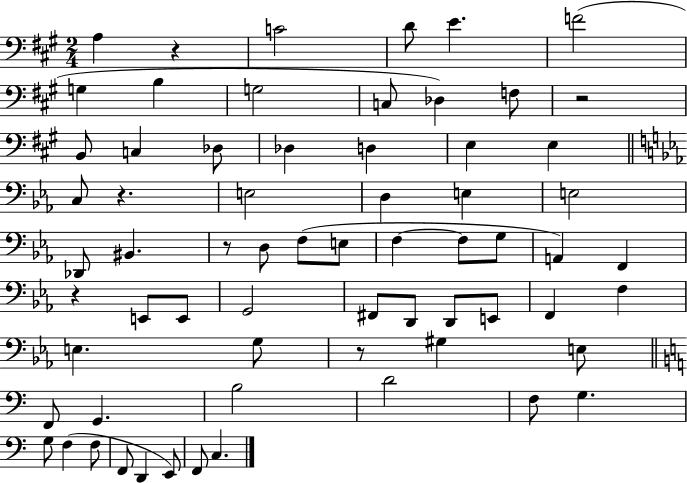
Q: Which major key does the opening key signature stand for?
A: A major